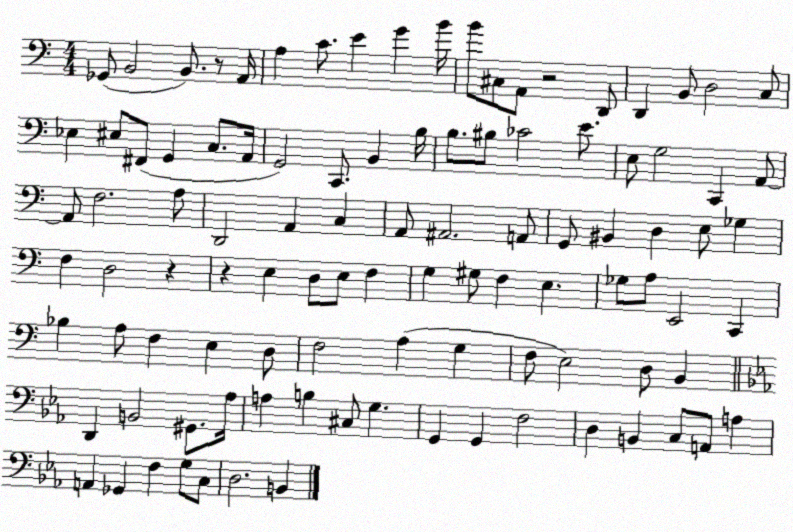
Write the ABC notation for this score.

X:1
T:
M:4/4
L:1/8
K:C clef=bass
(_G,, B,,4 B,,3/2) z A,,/2 | A,2 C3/2 E2 G2 B/2 | B ^C, A,, z4 D,, | D,,2 B,, D,4 C, |
_E,2 ^E, (^F,, G,,2 C,3/2 A,,/2 | G,,4) C,,3/2 B,,2 B,/2 | B,3/2 ^B, _C4 E3/2 | E, G,4 C,,2 A,,- |
A,, F,6 A, | D,,4 A,,2 C,2 | A,, ^A,,6 =A,, | G,, ^B,,2 D,2 E, _G,2 |
F,2 D,4 z2 | z2 E,2 D, E, F,2 | G,2 ^G, F,2 E,3 | _G, A, E,,4 C,,2 |
_B,2 A, F,2 E,2 D, | F,4 (A,2 G,2 | F, E,4) D, B,,2 ||
K:Eb clef=bass
D,,2 =B,,4 ^G,,3/2 A,/2 | =A,2 =B,2 ^C, G,3 | G,,2 G,,2 F,4 | D,2 =B,,2 C, =A,, =A,2 |
=A,,2 _G,,2 F,2 =G, C, | D,6 =B,,2 |]